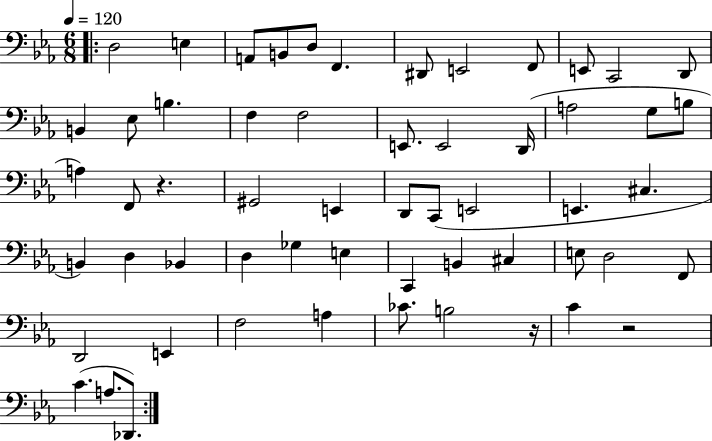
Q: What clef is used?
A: bass